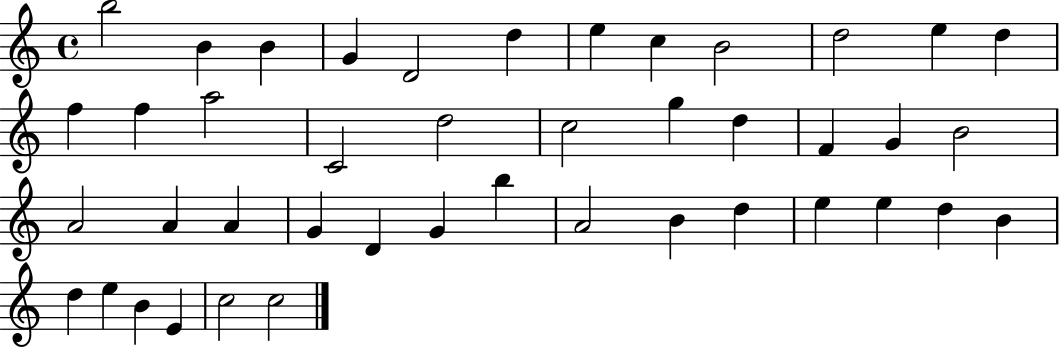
{
  \clef treble
  \time 4/4
  \defaultTimeSignature
  \key c \major
  b''2 b'4 b'4 | g'4 d'2 d''4 | e''4 c''4 b'2 | d''2 e''4 d''4 | \break f''4 f''4 a''2 | c'2 d''2 | c''2 g''4 d''4 | f'4 g'4 b'2 | \break a'2 a'4 a'4 | g'4 d'4 g'4 b''4 | a'2 b'4 d''4 | e''4 e''4 d''4 b'4 | \break d''4 e''4 b'4 e'4 | c''2 c''2 | \bar "|."
}